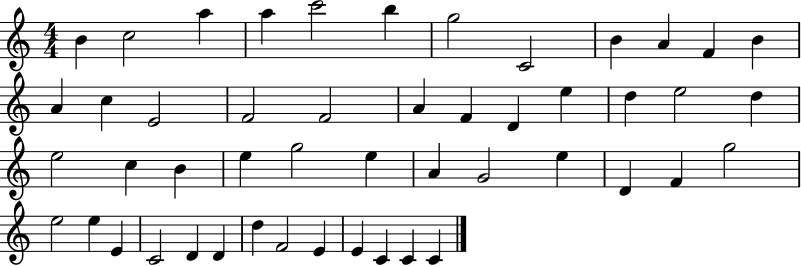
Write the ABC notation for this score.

X:1
T:
M:4/4
L:1/8
K:C
B2 c4 a2 | a2 c'4 b2 | g4 C4 | B2 A2 F2 B2 |
A2 c2 E4 | F4 F4 | A2 F2 D2 e2 | d2 e4 d2 |
e4 c2 B2 | e2 g4 e2 | A2 G4 e2 | D2 F2 g4 |
e4 e2 E2 | C4 D2 D2 | d2 F4 E2 | E2 C2 C2 C2 |]